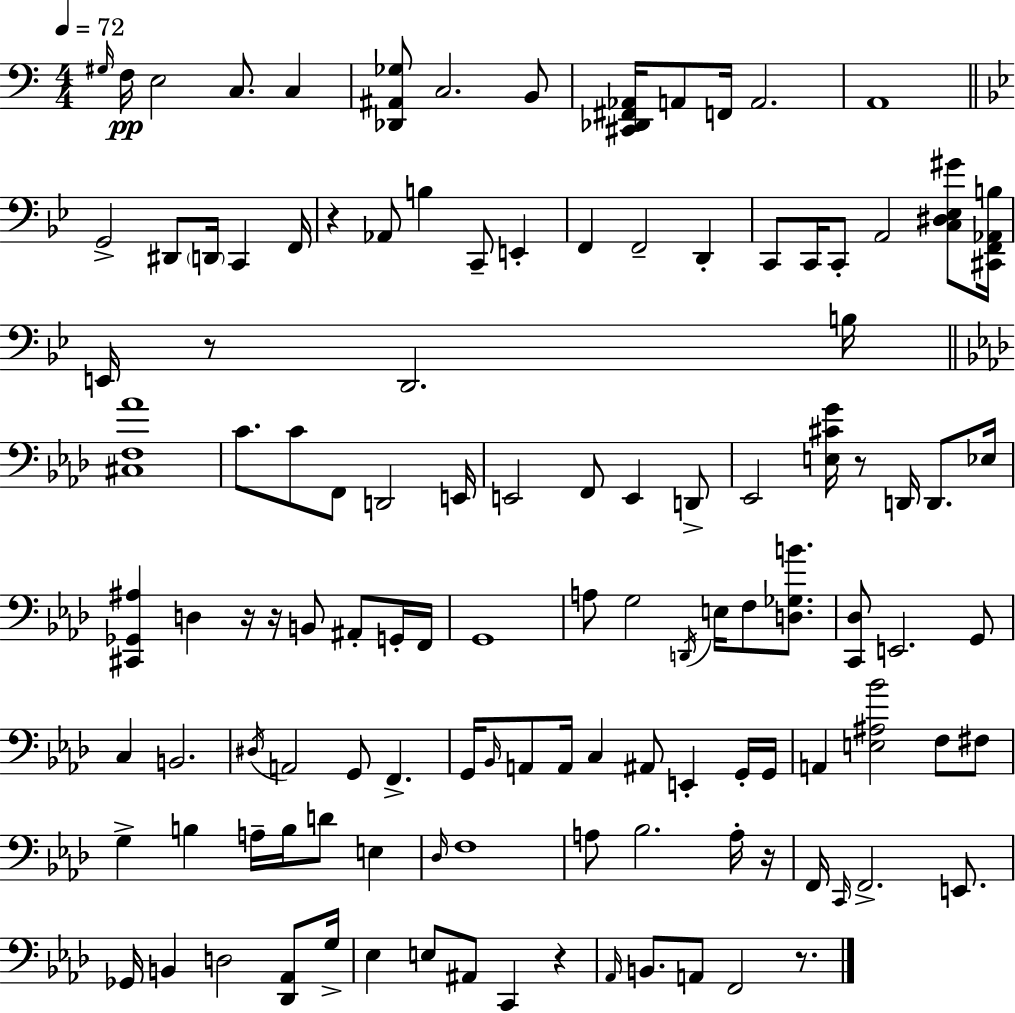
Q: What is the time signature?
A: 4/4